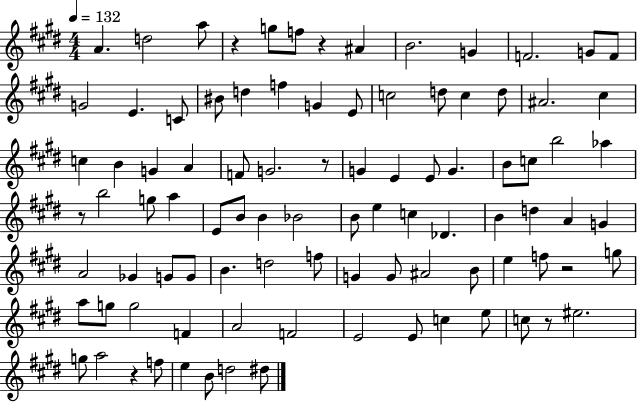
A4/q. D5/h A5/e R/q G5/e F5/e R/q A#4/q B4/h. G4/q F4/h. G4/e F4/e G4/h E4/q. C4/e B#4/e D5/q F5/q G4/q E4/e C5/h D5/e C5/q D5/e A#4/h. C#5/q C5/q B4/q G4/q A4/q F4/e G4/h. R/e G4/q E4/q E4/e G4/q. B4/e C5/e B5/h Ab5/q R/e B5/h G5/e A5/q E4/e B4/e B4/q Bb4/h B4/e E5/q C5/q Db4/q. B4/q D5/q A4/q G4/q A4/h Gb4/q G4/e G4/e B4/q. D5/h F5/e G4/q G4/e A#4/h B4/e E5/q F5/e R/h G5/e A5/e G5/e G5/h F4/q A4/h F4/h E4/h E4/e C5/q E5/e C5/e R/e E#5/h. G5/e A5/h R/q F5/e E5/q B4/e D5/h D#5/e